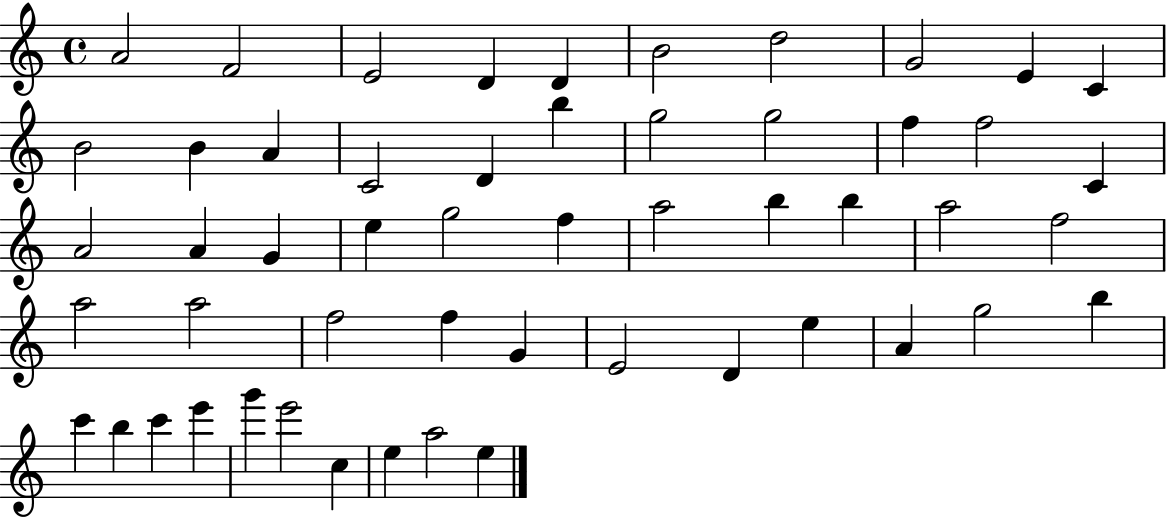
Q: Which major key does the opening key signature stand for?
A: C major